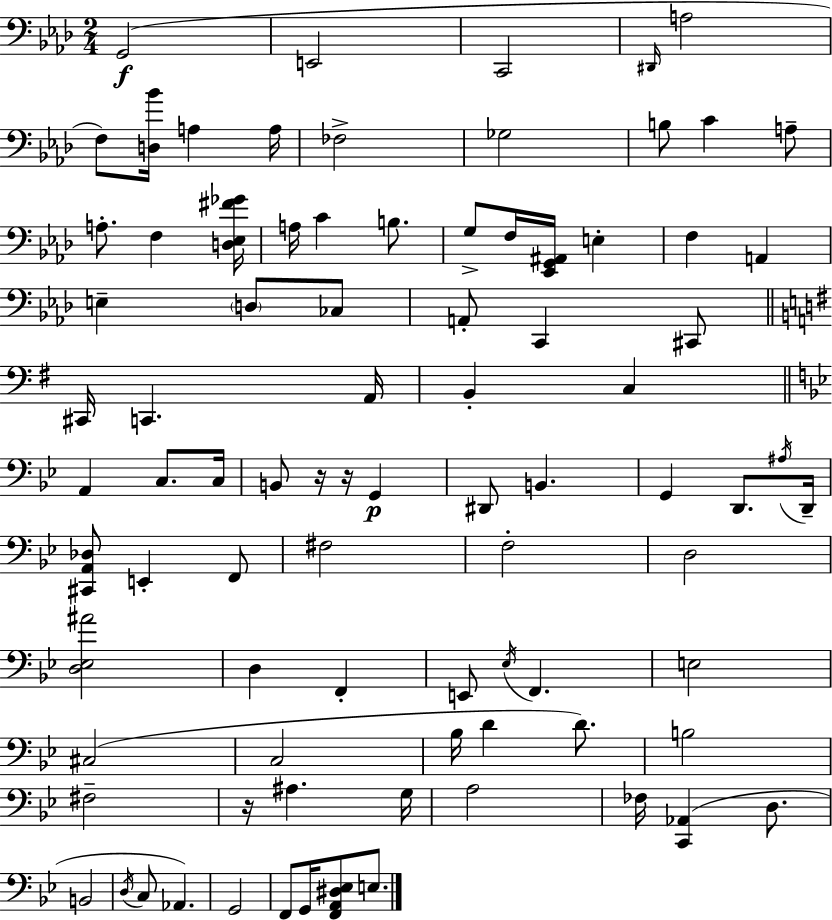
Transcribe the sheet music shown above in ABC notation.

X:1
T:
M:2/4
L:1/8
K:Fm clef=bass
(!f!G,,4 | =E,,4 | C,,4 | {^D,,/2} =A,4 |
F,) [=D,B]/2 =A,2 =A,/2 | !accent!_F,4 | _G,4 | =B, C2 !tenuto!=A, |
.=A,3/2 F,2 [=D,E,^F_G]/2 | =A,/2 C2 =B,3/2 | !accent!G, F,/2 [E,,G,,^A,,]/2 .=E,2 | F,2 =A,,2 |
!tenuto!=E,2 =D, _C, | .=A,, C,,2 ^C,, ||
K:Em clef=bass
^C,,/2 =C,,3 A,,/2 | .B,,2 C,2 ||
K:Bb clef=bass
A,,2 C,3/2 C,/2 | =B,, z/2 z/2 !p!G,,2 | ^D,, =B,,3 | G,,2 D,,3/2 {/^A,/2} !tenuto!D,,/2 |
[^C,,A,,_D,] .=E,,2 F,, | ^F,4 | .F,4 | D,4 |
[D,E,^A]4 | D,2 .F,,2 | =E,, {/_E,/2} F,,3 | =E,4 |
(^C,4 | C,4 | B,/2 D2 D3/2) | =B,4 |
!tenuto!^F,4 | z/2 ^A,3 G,/2 | A,4 | _F,/2 ([C,,_A,,]2 D,3/2 |
=B,,4 | {/D,/2} C, _A,,3) | G,,4 | F,, G,,/2 [F,,A,,^D,E,] =E,3/2 |]